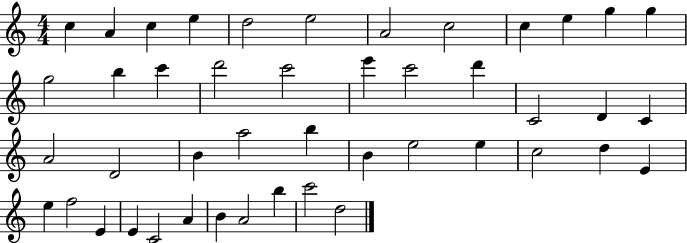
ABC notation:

X:1
T:
M:4/4
L:1/8
K:C
c2 A2 c2 e2 | d4 e4 | A4 c4 | c2 e2 g2 g2 |
g4 b2 c'2 | d'4 c'4 | e'2 c'4 d'2 | C4 D2 C2 |
A4 D4 | B2 a4 b2 | B2 e4 e2 | c4 d2 E2 |
e2 f4 E2 | E2 C4 A2 | B2 A4 b2 | c'4 d4 |]